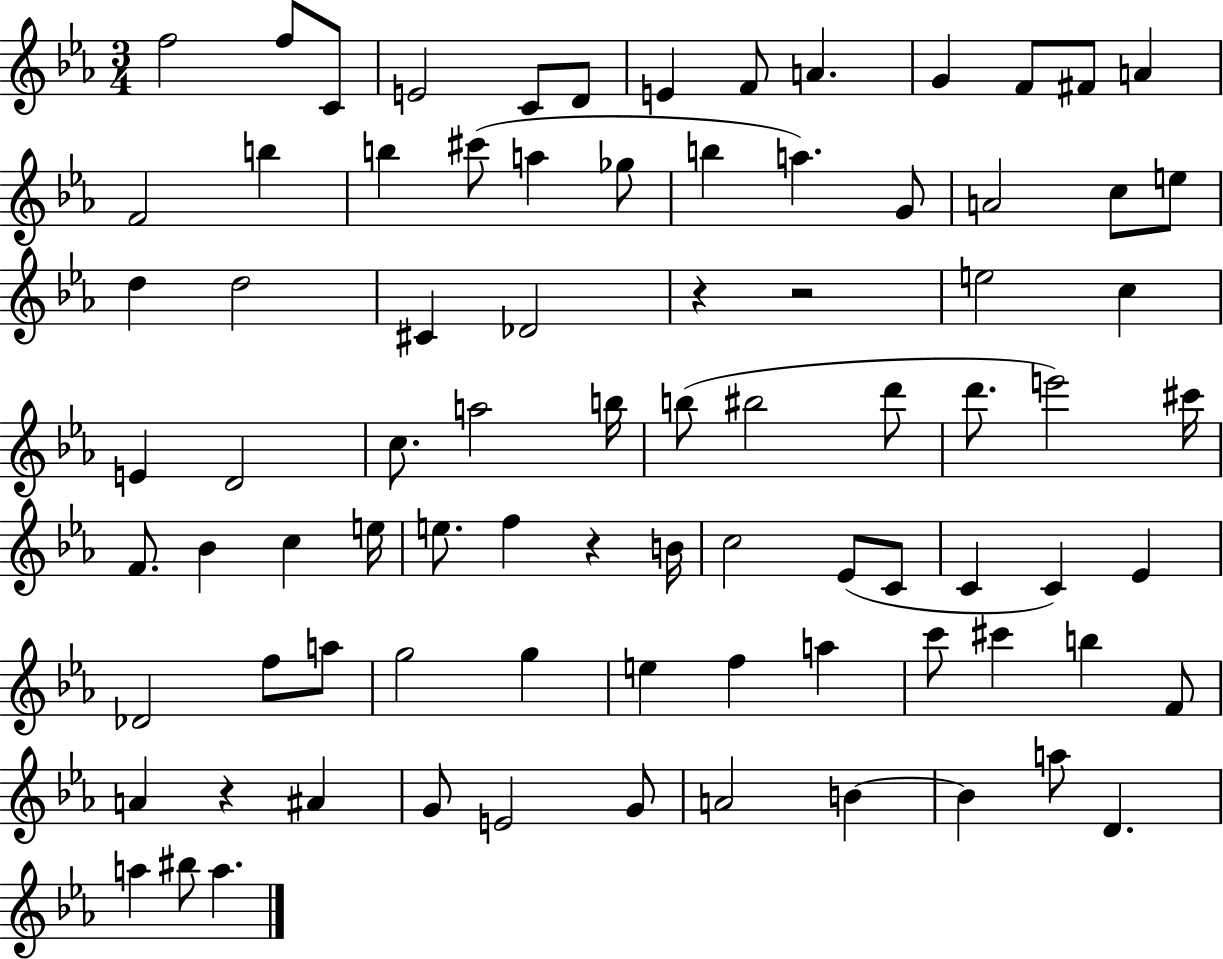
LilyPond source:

{
  \clef treble
  \numericTimeSignature
  \time 3/4
  \key ees \major
  f''2 f''8 c'8 | e'2 c'8 d'8 | e'4 f'8 a'4. | g'4 f'8 fis'8 a'4 | \break f'2 b''4 | b''4 cis'''8( a''4 ges''8 | b''4 a''4.) g'8 | a'2 c''8 e''8 | \break d''4 d''2 | cis'4 des'2 | r4 r2 | e''2 c''4 | \break e'4 d'2 | c''8. a''2 b''16 | b''8( bis''2 d'''8 | d'''8. e'''2) cis'''16 | \break f'8. bes'4 c''4 e''16 | e''8. f''4 r4 b'16 | c''2 ees'8( c'8 | c'4 c'4) ees'4 | \break des'2 f''8 a''8 | g''2 g''4 | e''4 f''4 a''4 | c'''8 cis'''4 b''4 f'8 | \break a'4 r4 ais'4 | g'8 e'2 g'8 | a'2 b'4~ | b'4 a''8 d'4. | \break a''4 bis''8 a''4. | \bar "|."
}